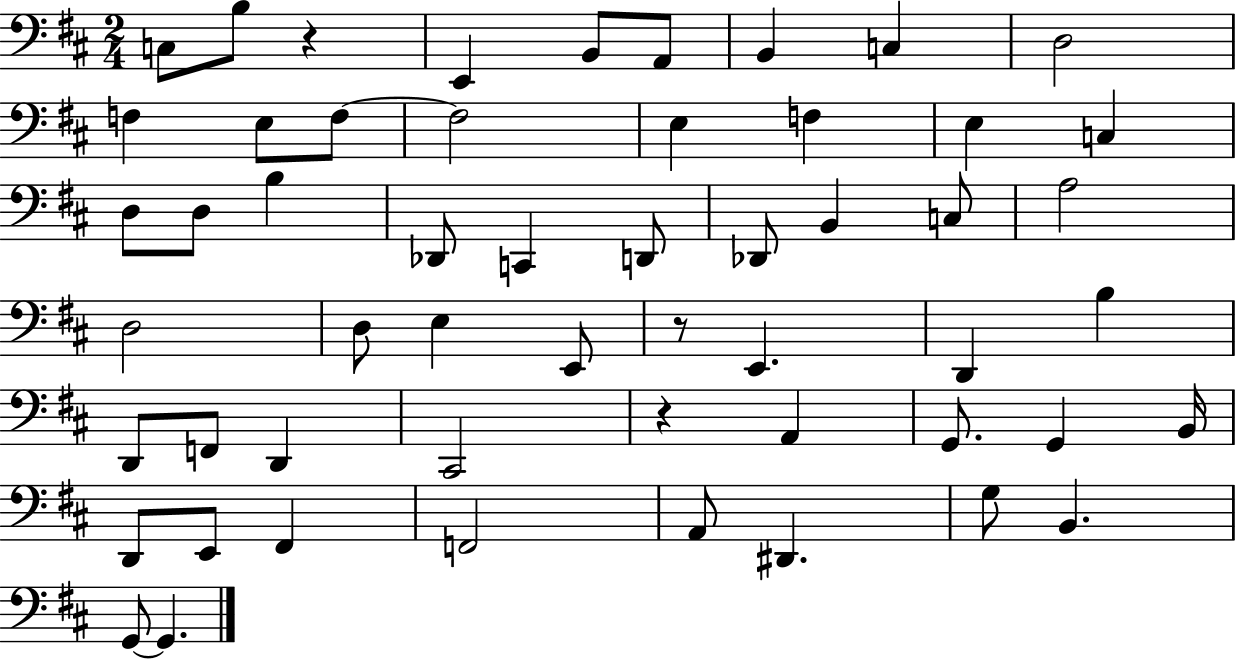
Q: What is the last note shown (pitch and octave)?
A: G2